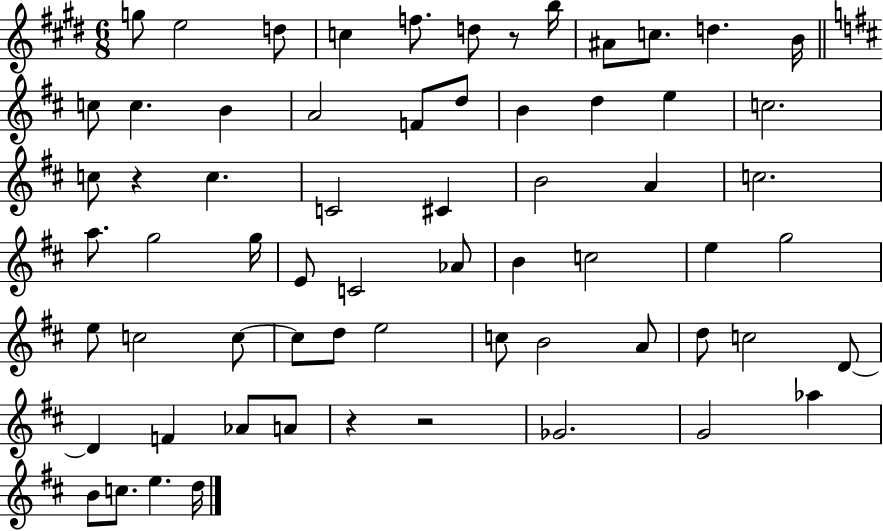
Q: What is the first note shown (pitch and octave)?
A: G5